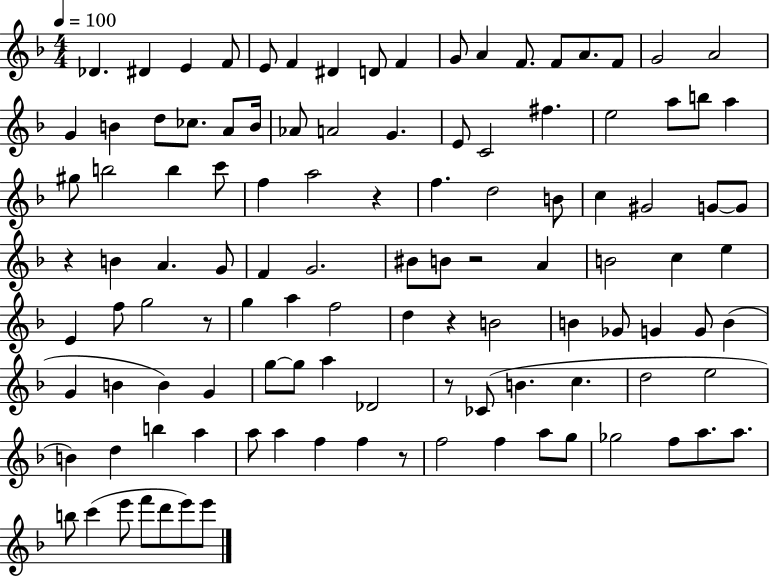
X:1
T:
M:4/4
L:1/8
Q:1/4=100
K:F
_D3 ^D2 E2 F | E F2 ^D2 =D F2 | G A2 F3/2 F A3/2 F | G4 A4 |
G2 =B2 d _c3/2 A =B/2 | _A =A4 G3 | E C4 ^f3 | e4 a =b a2 |
^g =b4 =b2 c' | f2 a4 z2 | f3 d4 =B | c2 ^G4 =G- =G |
z2 =B2 A3 G | F2 G6 | ^B =B z4 A2 | =B4 c2 e2 |
E2 f g4 z | g2 a2 f4 | d2 z2 =B4 | =B2 _G =G2 =G (=B2 |
G2 =B2 =B2) G2 | g- g a2 _D4 | z (_C =B3 =c3 | d4 e4 |
=B2) d2 =b2 a2 | a a2 f2 f2 z | f4 f2 a g | _g4 f a3/2 a3/2 |
=b (c'2 e' f' d' e') e' |]